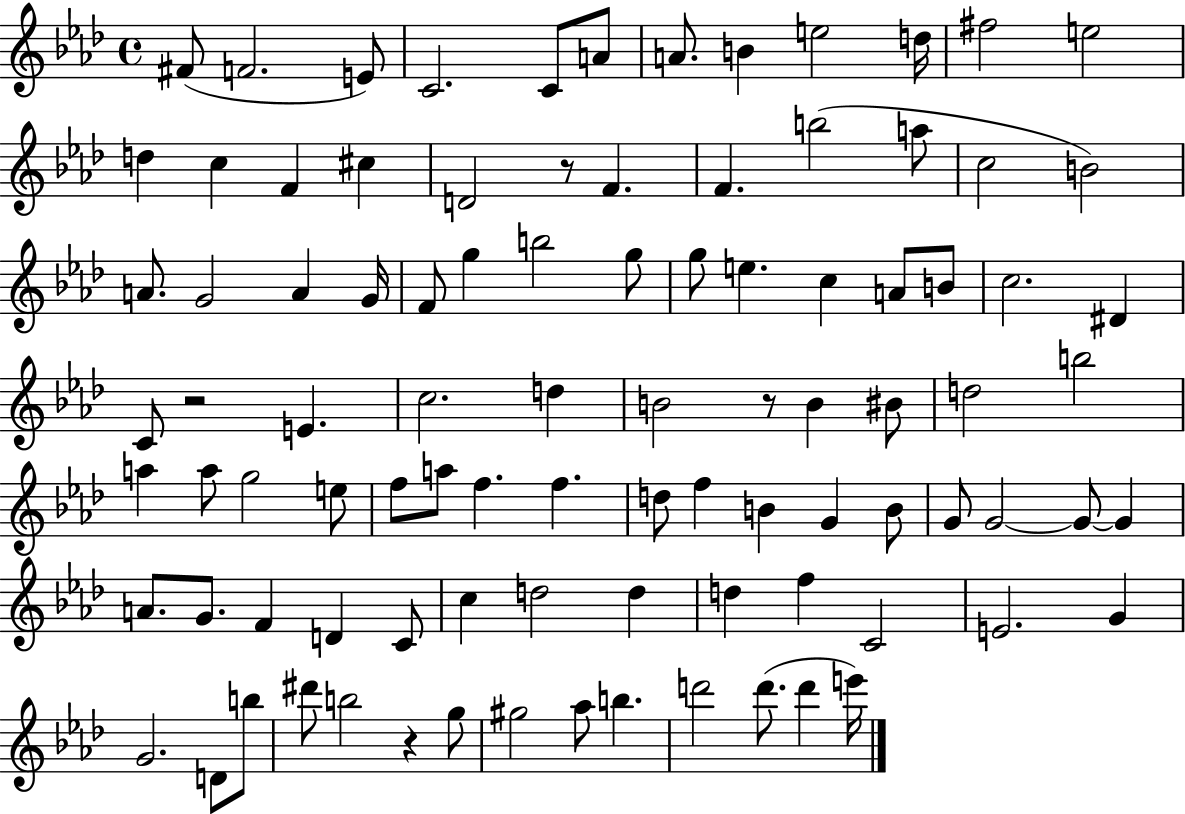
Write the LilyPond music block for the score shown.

{
  \clef treble
  \time 4/4
  \defaultTimeSignature
  \key aes \major
  fis'8( f'2. e'8) | c'2. c'8 a'8 | a'8. b'4 e''2 d''16 | fis''2 e''2 | \break d''4 c''4 f'4 cis''4 | d'2 r8 f'4. | f'4. b''2( a''8 | c''2 b'2) | \break a'8. g'2 a'4 g'16 | f'8 g''4 b''2 g''8 | g''8 e''4. c''4 a'8 b'8 | c''2. dis'4 | \break c'8 r2 e'4. | c''2. d''4 | b'2 r8 b'4 bis'8 | d''2 b''2 | \break a''4 a''8 g''2 e''8 | f''8 a''8 f''4. f''4. | d''8 f''4 b'4 g'4 b'8 | g'8 g'2~ g'8~ g'4 | \break a'8. g'8. f'4 d'4 c'8 | c''4 d''2 d''4 | d''4 f''4 c'2 | e'2. g'4 | \break g'2. d'8 b''8 | dis'''8 b''2 r4 g''8 | gis''2 aes''8 b''4. | d'''2 d'''8.( d'''4 e'''16) | \break \bar "|."
}